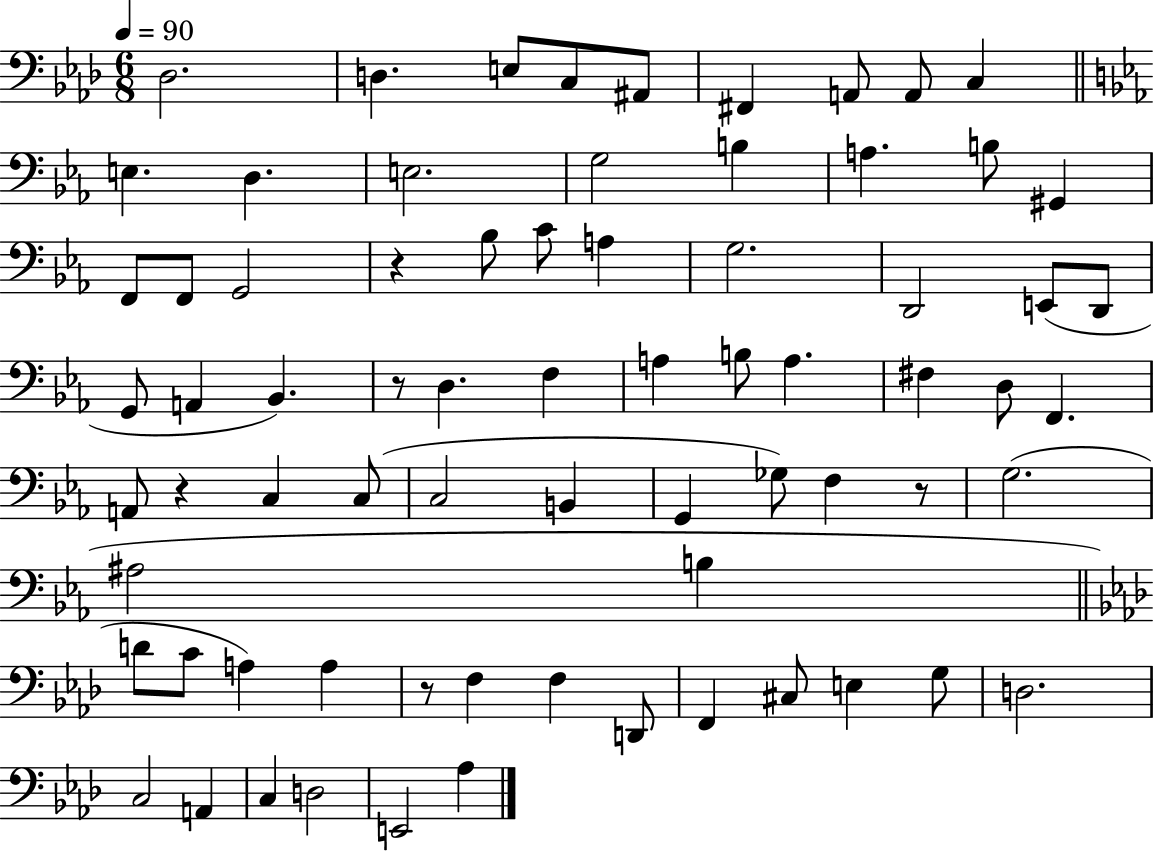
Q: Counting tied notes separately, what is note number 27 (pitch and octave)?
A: D2